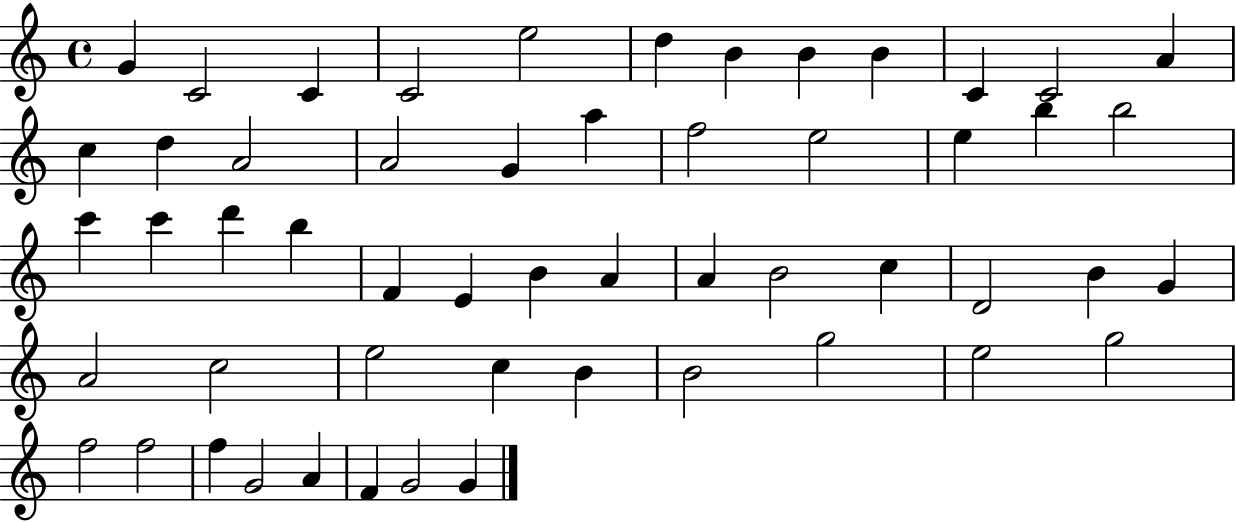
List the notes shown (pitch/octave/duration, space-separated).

G4/q C4/h C4/q C4/h E5/h D5/q B4/q B4/q B4/q C4/q C4/h A4/q C5/q D5/q A4/h A4/h G4/q A5/q F5/h E5/h E5/q B5/q B5/h C6/q C6/q D6/q B5/q F4/q E4/q B4/q A4/q A4/q B4/h C5/q D4/h B4/q G4/q A4/h C5/h E5/h C5/q B4/q B4/h G5/h E5/h G5/h F5/h F5/h F5/q G4/h A4/q F4/q G4/h G4/q